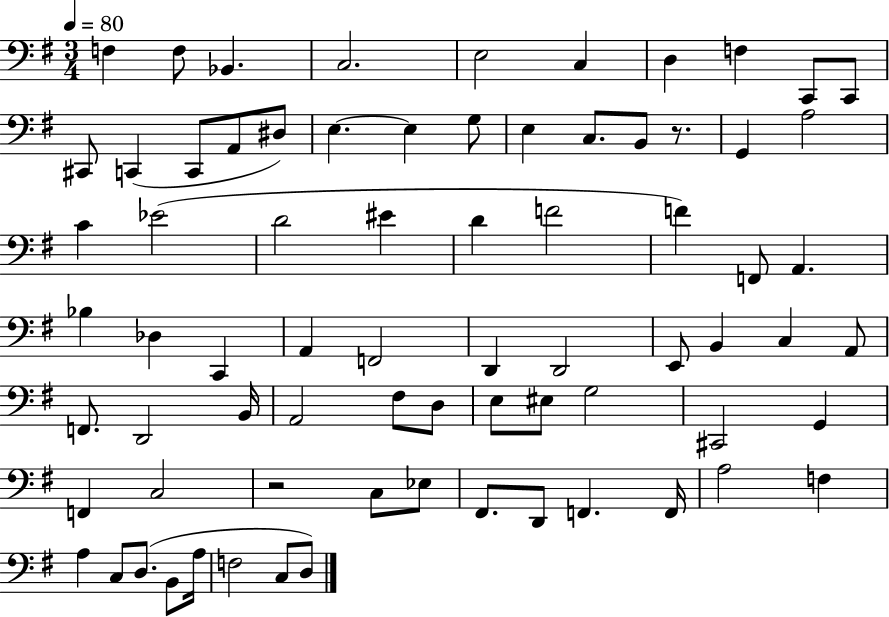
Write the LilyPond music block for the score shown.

{
  \clef bass
  \numericTimeSignature
  \time 3/4
  \key g \major
  \tempo 4 = 80
  f4 f8 bes,4. | c2. | e2 c4 | d4 f4 c,8 c,8 | \break cis,8 c,4( c,8 a,8 dis8) | e4.~ e4 g8 | e4 c8. b,8 r8. | g,4 a2 | \break c'4 ees'2( | d'2 eis'4 | d'4 f'2 | f'4) f,8 a,4. | \break bes4 des4 c,4 | a,4 f,2 | d,4 d,2 | e,8 b,4 c4 a,8 | \break f,8. d,2 b,16 | a,2 fis8 d8 | e8 eis8 g2 | cis,2 g,4 | \break f,4 c2 | r2 c8 ees8 | fis,8. d,8 f,4. f,16 | a2 f4 | \break a4 c8 d8.( b,8 a16 | f2 c8 d8) | \bar "|."
}